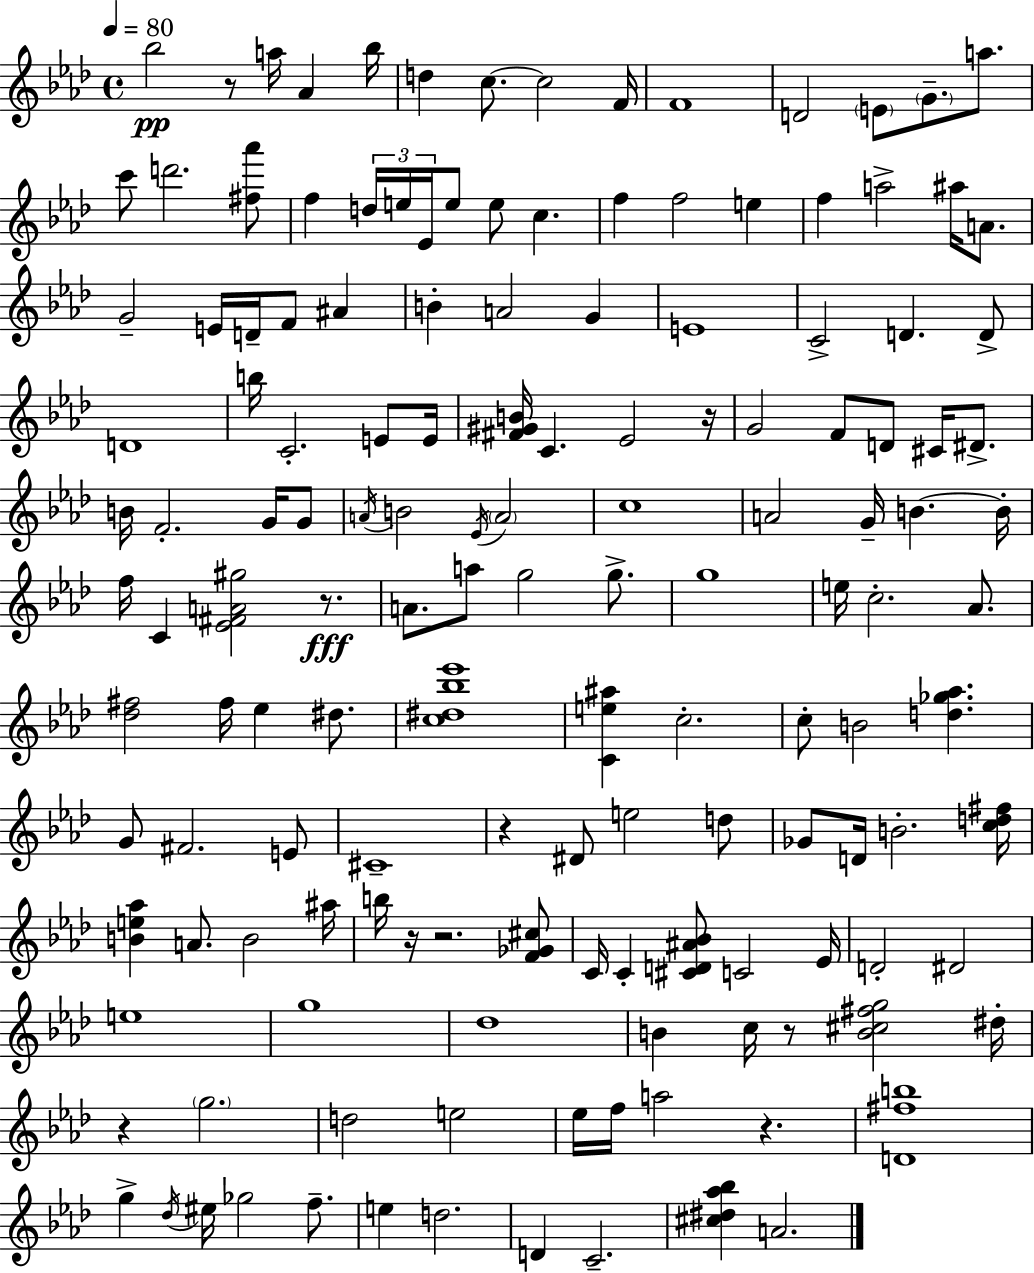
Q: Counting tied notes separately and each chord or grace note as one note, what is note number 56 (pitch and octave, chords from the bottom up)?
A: B4